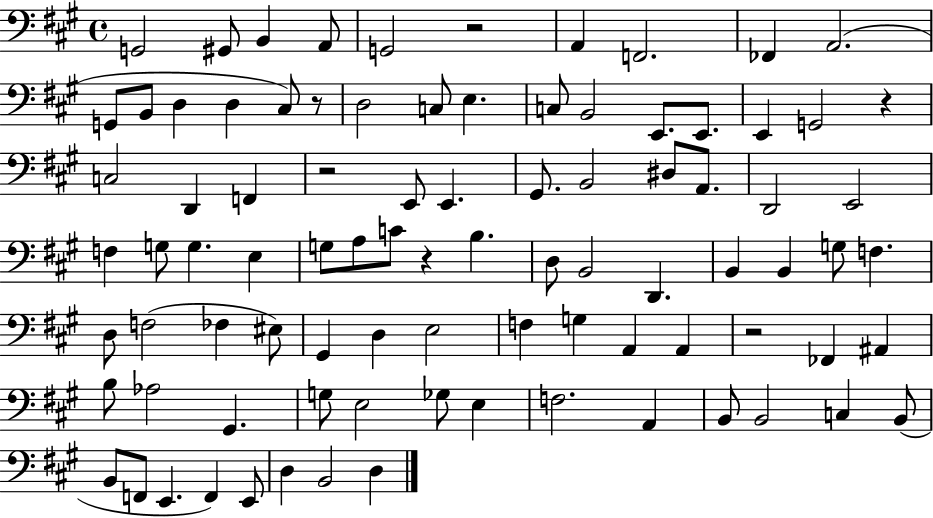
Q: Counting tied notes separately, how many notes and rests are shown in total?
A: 89